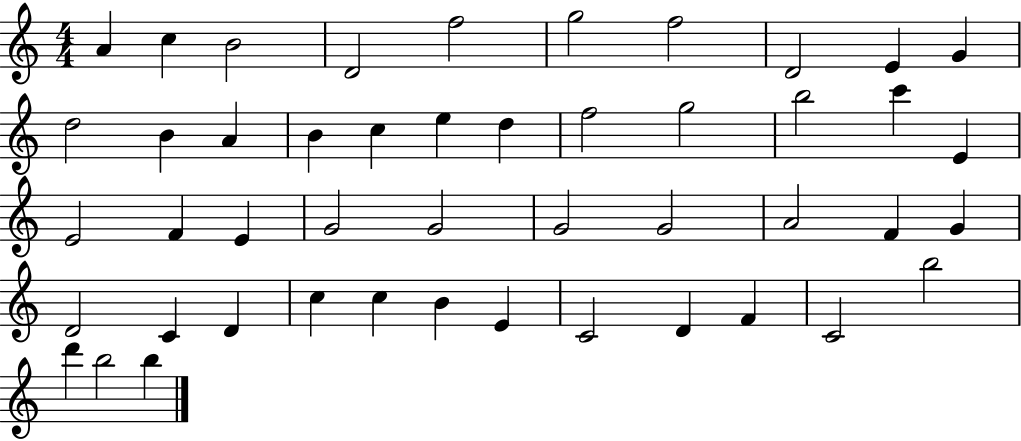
X:1
T:
M:4/4
L:1/8
K:C
A2 c2 B4 | D4 f4 | g4 f4 | D4 E2 G2 |
d4 B2 A2 | B2 c2 e2 d2 | f4 g4 | b4 c'2 E2 |
E4 F2 E2 | G4 G4 | G4 G4 | A4 F2 G2 |
D4 C2 D2 | c2 c2 B2 E2 | C4 D2 F2 | C4 b4 |
d'2 b4 b2 |]